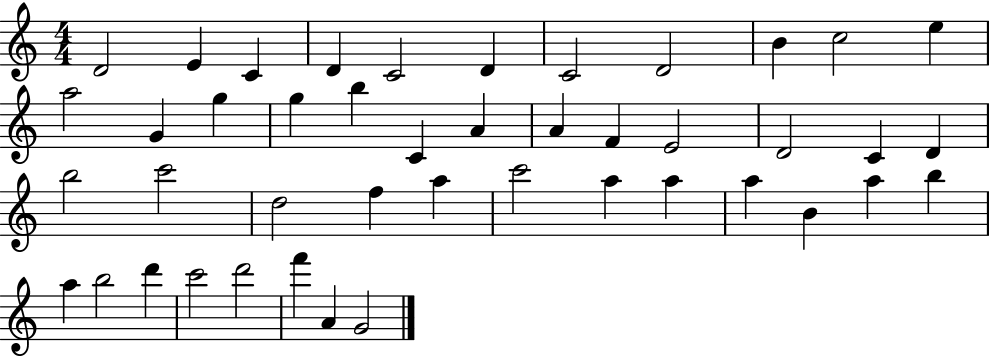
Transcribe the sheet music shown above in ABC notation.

X:1
T:
M:4/4
L:1/8
K:C
D4 E2 C2 | D2 C4 D2 | C4 D4 | B2 c4 e2 |
a4 G2 g2 | g2 b2 C2 A2 | A2 F2 E4 | D4 C2 D2 |
b4 c'4 | d4 f2 a2 | c'4 a2 a2 | a2 B2 a2 b2 |
a2 b4 d'2 | c'4 d'4 | f'2 A2 G4 |]